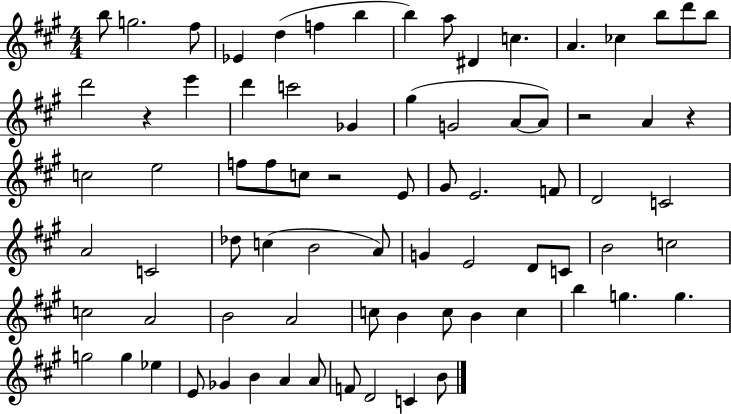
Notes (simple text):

B5/e G5/h. F#5/e Eb4/q D5/q F5/q B5/q B5/q A5/e D#4/q C5/q. A4/q. Cb5/q B5/e D6/e B5/e D6/h R/q E6/q D6/q C6/h Gb4/q G#5/q G4/h A4/e A4/e R/h A4/q R/q C5/h E5/h F5/e F5/e C5/e R/h E4/e G#4/e E4/h. F4/e D4/h C4/h A4/h C4/h Db5/e C5/q B4/h A4/e G4/q E4/h D4/e C4/e B4/h C5/h C5/h A4/h B4/h A4/h C5/e B4/q C5/e B4/q C5/q B5/q G5/q. G5/q. G5/h G5/q Eb5/q E4/e Gb4/q B4/q A4/q A4/e F4/e D4/h C4/q B4/e